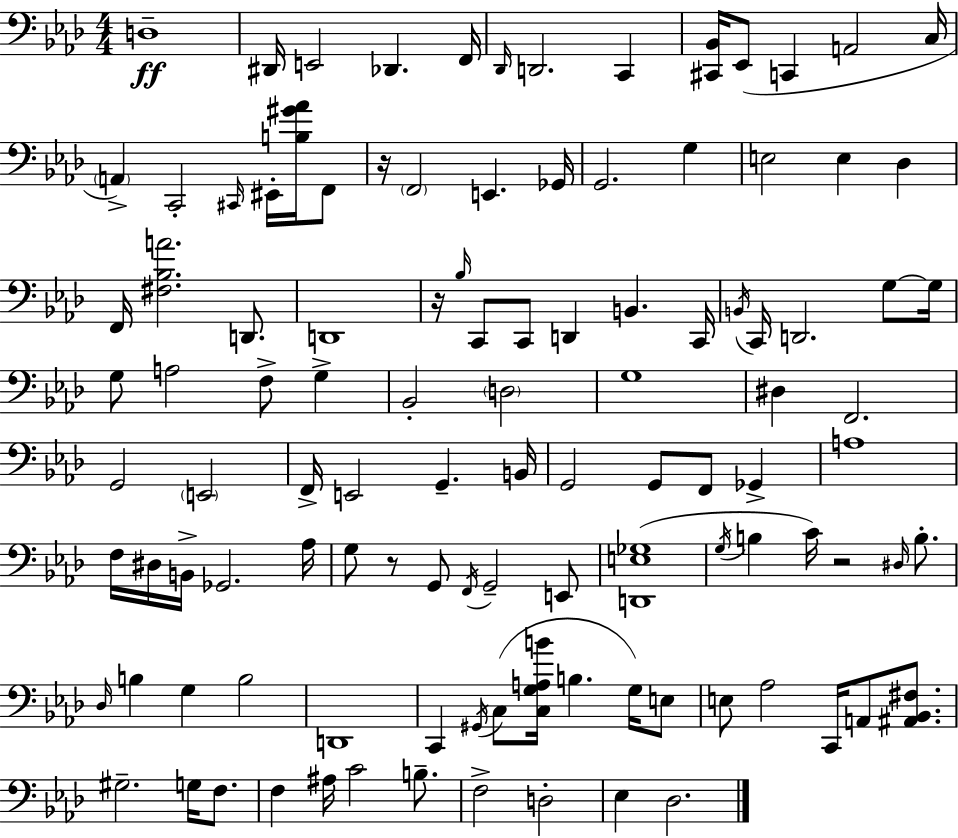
{
  \clef bass
  \numericTimeSignature
  \time 4/4
  \key aes \major
  d1--\ff | dis,16 e,2 des,4. f,16 | \grace { des,16 } d,2. c,4 | <cis, bes,>16 ees,8( c,4 a,2 c16 | \break \parenthesize a,4->) c,2-. \grace { cis,16 } eis,16-. <b gis' aes'>16 f,8 | r16 \parenthesize f,2 e,4. ges,16 | g,2. g4 | e2 e4 des4 | \break f,16 <fis bes a'>2. d,8. | d,1 | r16 \grace { bes16 } c,8 c,8 d,4 b,4. c,16 | \acciaccatura { b,16 } c,16 d,2. g8~ g16 | \break g8 a2 f8-> g4-> | bes,2-. \parenthesize d2 | g1 | dis4 f,2. | \break g,2 \parenthesize e,2 | f,16-> e,2 g,4.-- b,16 | g,2 g,8 f,8 ges,4-> | a1 | \break f16 dis16 b,16-> ges,2. aes16 | g8 r8 g,8 \acciaccatura { f,16 } g,2-- e,8 | <d, e ges>1( | \acciaccatura { g16 } b4 c'16) r2 \grace { dis16 } b8.-. | \break \grace { des16 } b4 g4 b2 | d,1 | c,4 \acciaccatura { gis,16 }( c8 <c g a b'>16 b4. g16) e8 | e8 aes2 c,16 a,8 <ais, bes, fis>8. | \break gis2.-- g16 f8. | f4 ais16 c'2 b8.-- | f2-> d2-. | ees4 des2. | \break \bar "|."
}